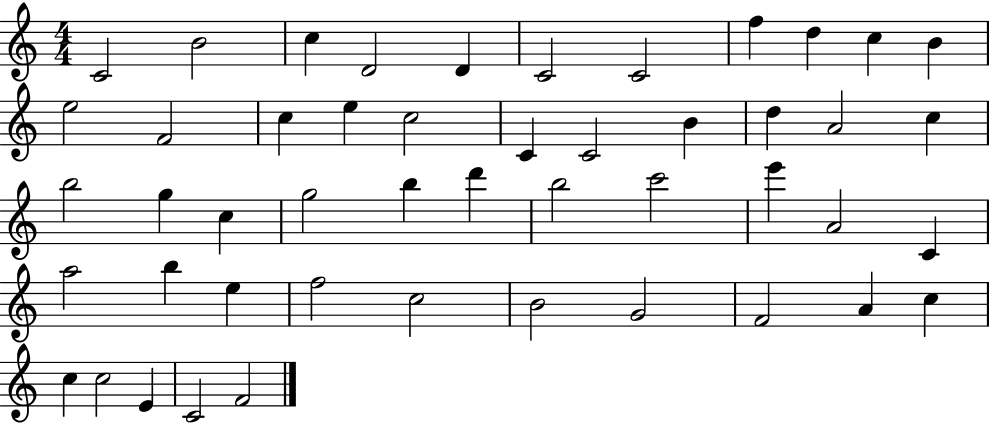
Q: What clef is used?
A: treble